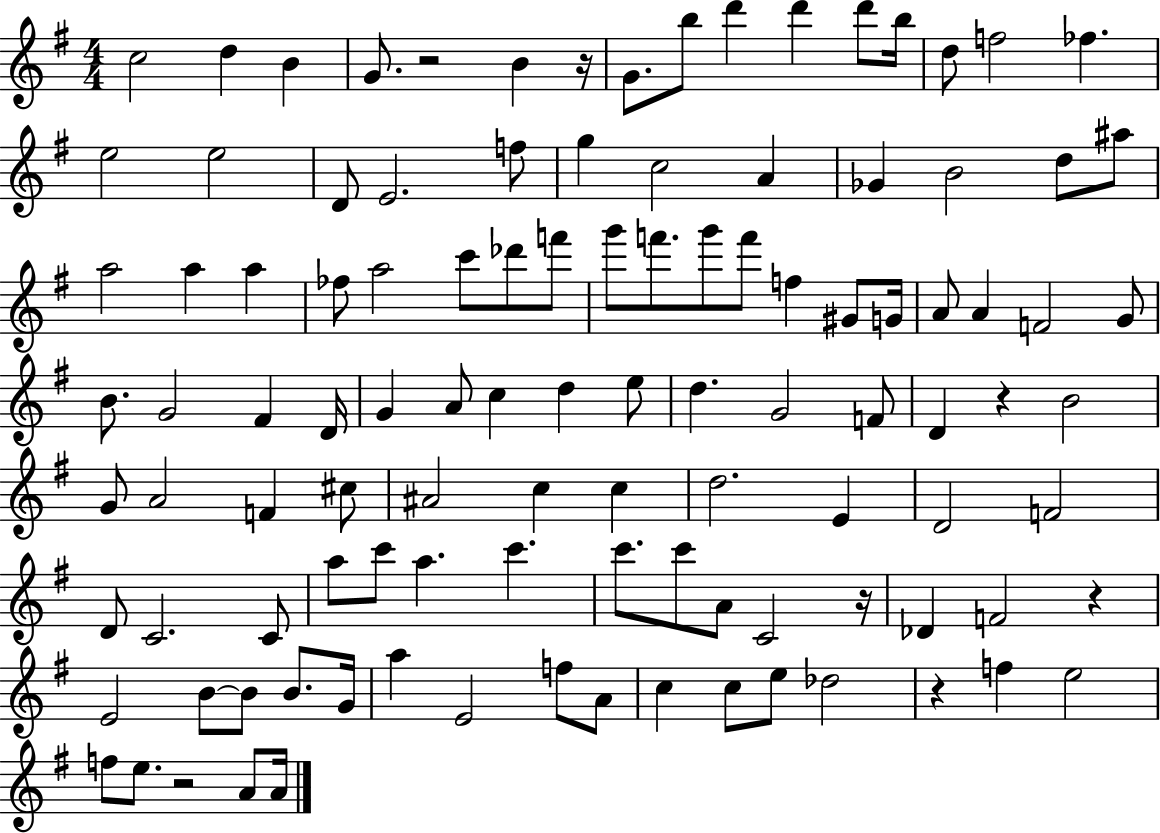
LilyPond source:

{
  \clef treble
  \numericTimeSignature
  \time 4/4
  \key g \major
  c''2 d''4 b'4 | g'8. r2 b'4 r16 | g'8. b''8 d'''4 d'''4 d'''8 b''16 | d''8 f''2 fes''4. | \break e''2 e''2 | d'8 e'2. f''8 | g''4 c''2 a'4 | ges'4 b'2 d''8 ais''8 | \break a''2 a''4 a''4 | fes''8 a''2 c'''8 des'''8 f'''8 | g'''8 f'''8. g'''8 f'''8 f''4 gis'8 g'16 | a'8 a'4 f'2 g'8 | \break b'8. g'2 fis'4 d'16 | g'4 a'8 c''4 d''4 e''8 | d''4. g'2 f'8 | d'4 r4 b'2 | \break g'8 a'2 f'4 cis''8 | ais'2 c''4 c''4 | d''2. e'4 | d'2 f'2 | \break d'8 c'2. c'8 | a''8 c'''8 a''4. c'''4. | c'''8. c'''8 a'8 c'2 r16 | des'4 f'2 r4 | \break e'2 b'8~ b'8 b'8. g'16 | a''4 e'2 f''8 a'8 | c''4 c''8 e''8 des''2 | r4 f''4 e''2 | \break f''8 e''8. r2 a'8 a'16 | \bar "|."
}